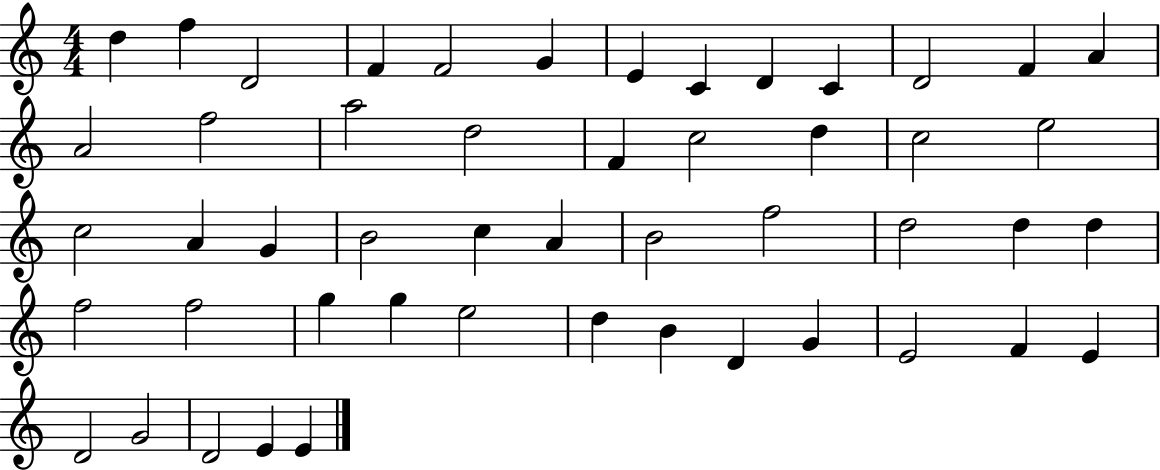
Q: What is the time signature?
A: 4/4